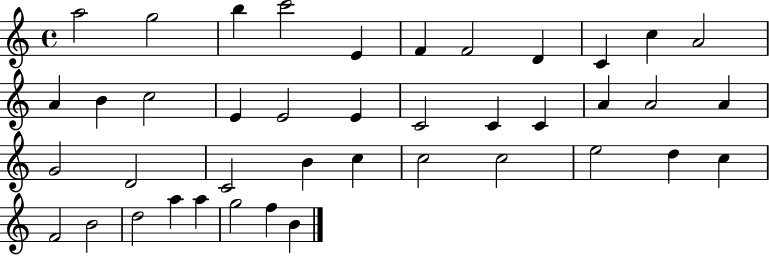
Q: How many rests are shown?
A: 0